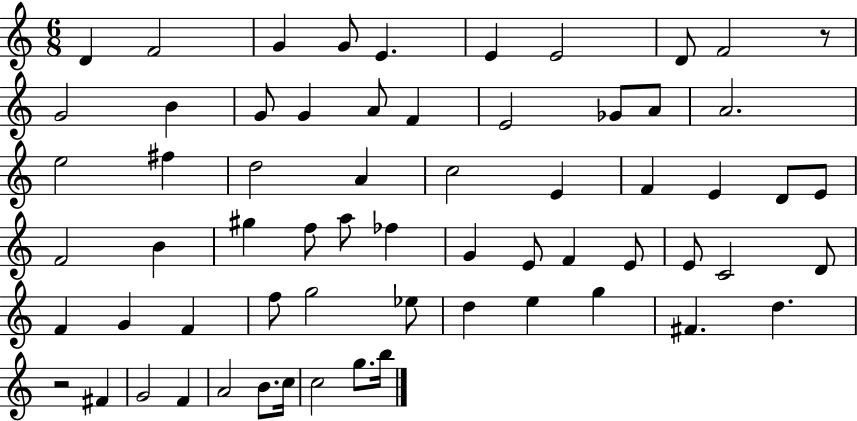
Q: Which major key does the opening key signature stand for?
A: C major